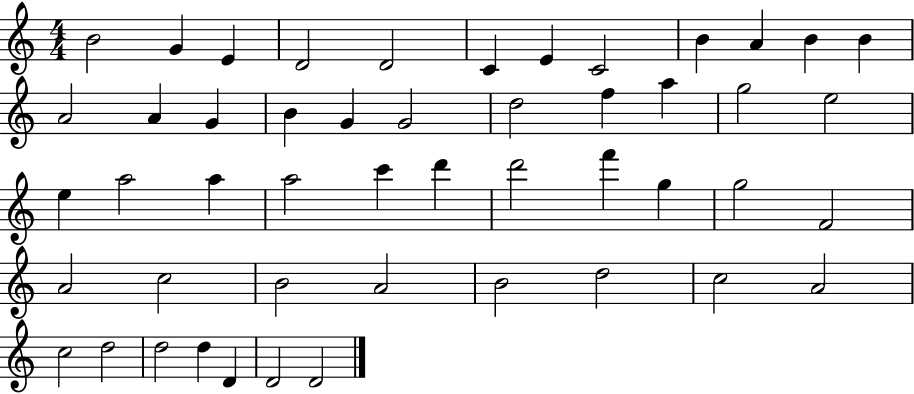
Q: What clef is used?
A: treble